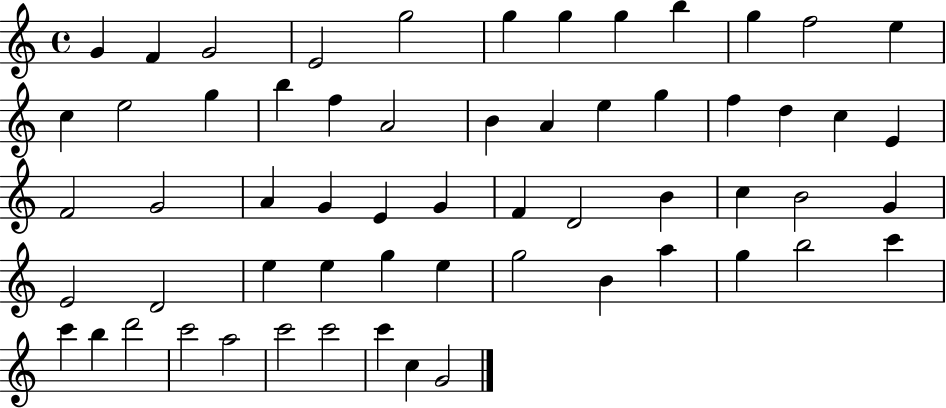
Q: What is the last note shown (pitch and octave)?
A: G4